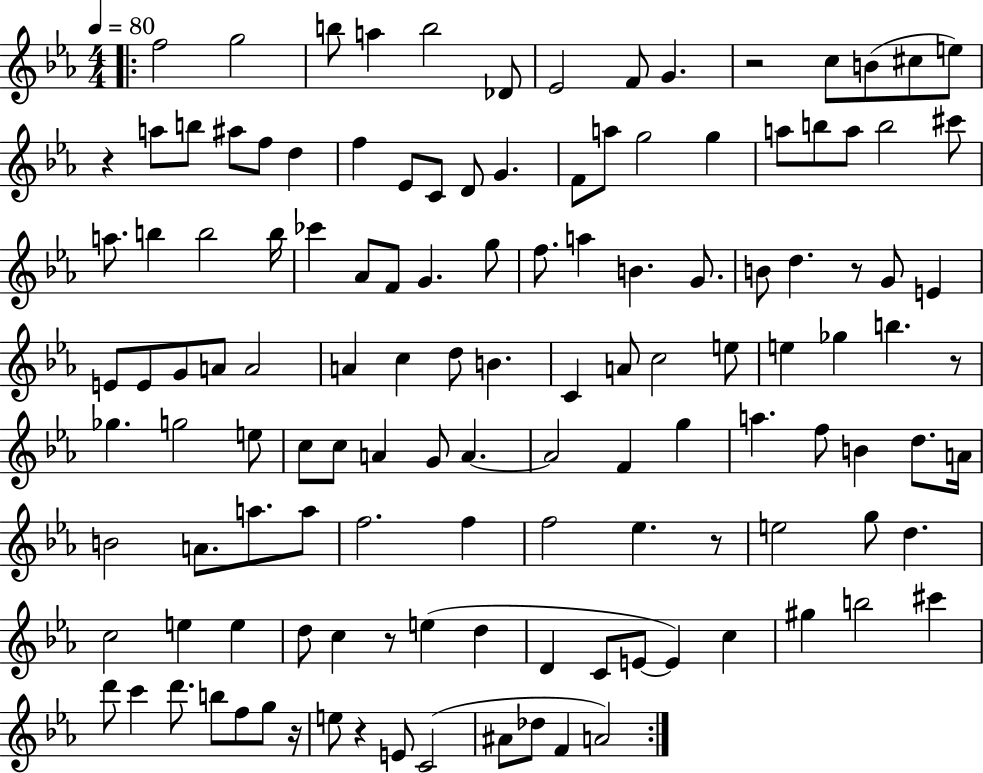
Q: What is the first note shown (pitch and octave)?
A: F5